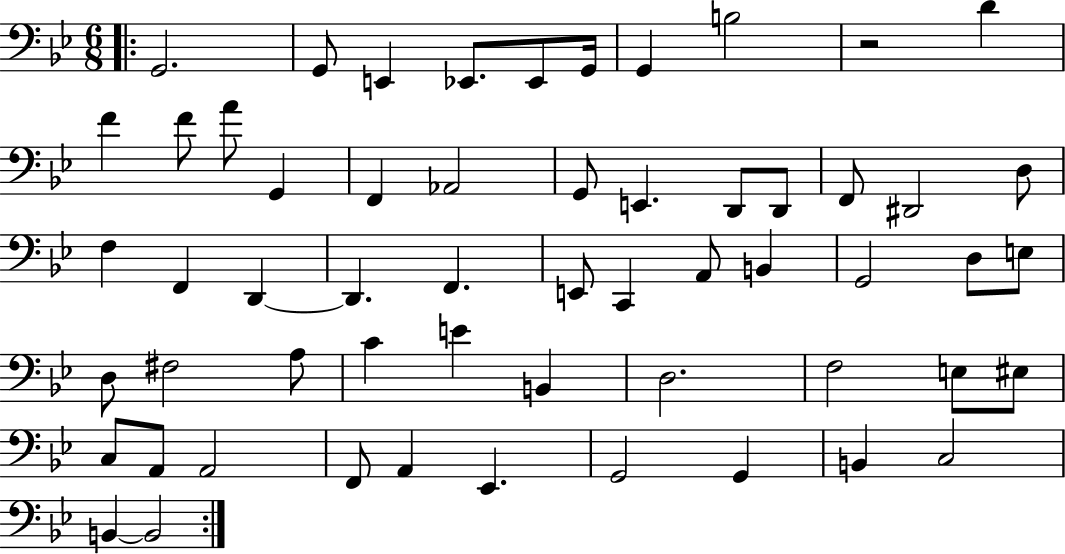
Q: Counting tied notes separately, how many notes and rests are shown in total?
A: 57